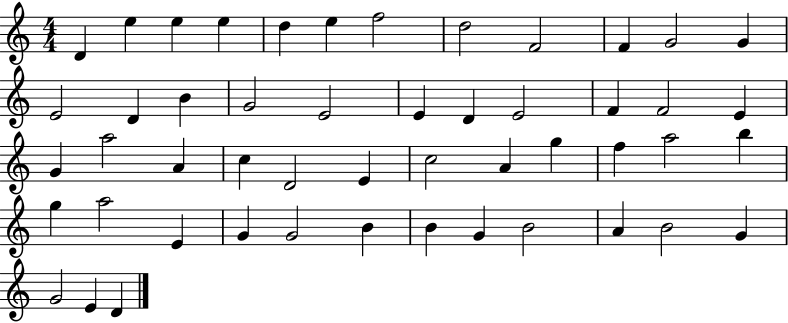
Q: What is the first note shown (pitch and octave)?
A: D4